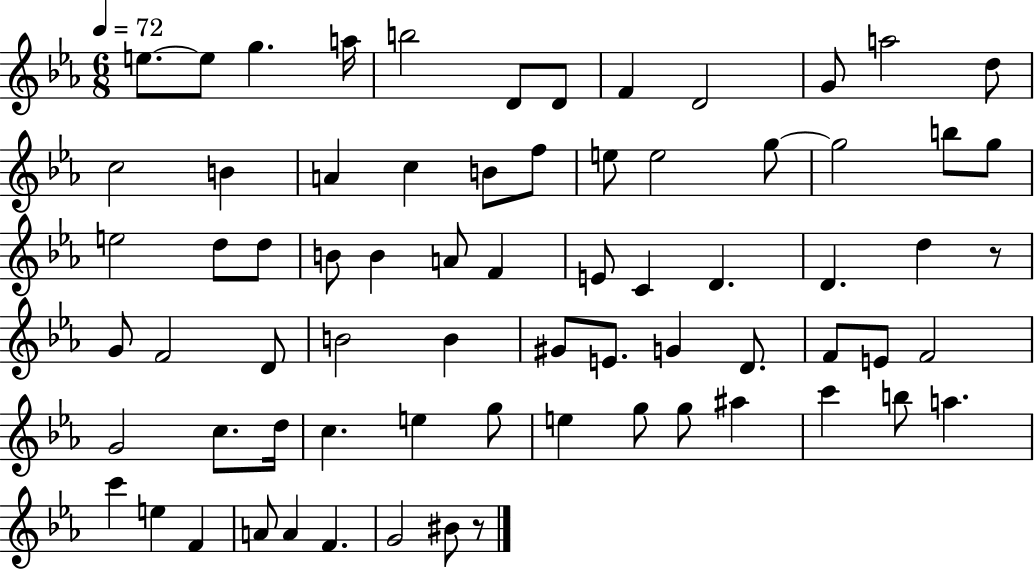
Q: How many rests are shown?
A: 2